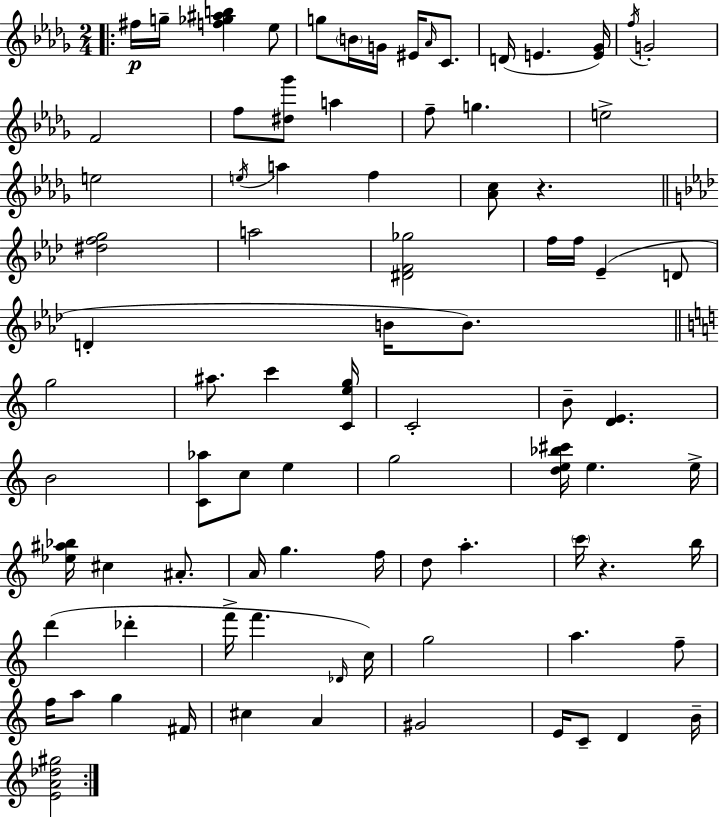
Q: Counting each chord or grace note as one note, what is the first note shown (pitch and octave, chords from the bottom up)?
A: F#5